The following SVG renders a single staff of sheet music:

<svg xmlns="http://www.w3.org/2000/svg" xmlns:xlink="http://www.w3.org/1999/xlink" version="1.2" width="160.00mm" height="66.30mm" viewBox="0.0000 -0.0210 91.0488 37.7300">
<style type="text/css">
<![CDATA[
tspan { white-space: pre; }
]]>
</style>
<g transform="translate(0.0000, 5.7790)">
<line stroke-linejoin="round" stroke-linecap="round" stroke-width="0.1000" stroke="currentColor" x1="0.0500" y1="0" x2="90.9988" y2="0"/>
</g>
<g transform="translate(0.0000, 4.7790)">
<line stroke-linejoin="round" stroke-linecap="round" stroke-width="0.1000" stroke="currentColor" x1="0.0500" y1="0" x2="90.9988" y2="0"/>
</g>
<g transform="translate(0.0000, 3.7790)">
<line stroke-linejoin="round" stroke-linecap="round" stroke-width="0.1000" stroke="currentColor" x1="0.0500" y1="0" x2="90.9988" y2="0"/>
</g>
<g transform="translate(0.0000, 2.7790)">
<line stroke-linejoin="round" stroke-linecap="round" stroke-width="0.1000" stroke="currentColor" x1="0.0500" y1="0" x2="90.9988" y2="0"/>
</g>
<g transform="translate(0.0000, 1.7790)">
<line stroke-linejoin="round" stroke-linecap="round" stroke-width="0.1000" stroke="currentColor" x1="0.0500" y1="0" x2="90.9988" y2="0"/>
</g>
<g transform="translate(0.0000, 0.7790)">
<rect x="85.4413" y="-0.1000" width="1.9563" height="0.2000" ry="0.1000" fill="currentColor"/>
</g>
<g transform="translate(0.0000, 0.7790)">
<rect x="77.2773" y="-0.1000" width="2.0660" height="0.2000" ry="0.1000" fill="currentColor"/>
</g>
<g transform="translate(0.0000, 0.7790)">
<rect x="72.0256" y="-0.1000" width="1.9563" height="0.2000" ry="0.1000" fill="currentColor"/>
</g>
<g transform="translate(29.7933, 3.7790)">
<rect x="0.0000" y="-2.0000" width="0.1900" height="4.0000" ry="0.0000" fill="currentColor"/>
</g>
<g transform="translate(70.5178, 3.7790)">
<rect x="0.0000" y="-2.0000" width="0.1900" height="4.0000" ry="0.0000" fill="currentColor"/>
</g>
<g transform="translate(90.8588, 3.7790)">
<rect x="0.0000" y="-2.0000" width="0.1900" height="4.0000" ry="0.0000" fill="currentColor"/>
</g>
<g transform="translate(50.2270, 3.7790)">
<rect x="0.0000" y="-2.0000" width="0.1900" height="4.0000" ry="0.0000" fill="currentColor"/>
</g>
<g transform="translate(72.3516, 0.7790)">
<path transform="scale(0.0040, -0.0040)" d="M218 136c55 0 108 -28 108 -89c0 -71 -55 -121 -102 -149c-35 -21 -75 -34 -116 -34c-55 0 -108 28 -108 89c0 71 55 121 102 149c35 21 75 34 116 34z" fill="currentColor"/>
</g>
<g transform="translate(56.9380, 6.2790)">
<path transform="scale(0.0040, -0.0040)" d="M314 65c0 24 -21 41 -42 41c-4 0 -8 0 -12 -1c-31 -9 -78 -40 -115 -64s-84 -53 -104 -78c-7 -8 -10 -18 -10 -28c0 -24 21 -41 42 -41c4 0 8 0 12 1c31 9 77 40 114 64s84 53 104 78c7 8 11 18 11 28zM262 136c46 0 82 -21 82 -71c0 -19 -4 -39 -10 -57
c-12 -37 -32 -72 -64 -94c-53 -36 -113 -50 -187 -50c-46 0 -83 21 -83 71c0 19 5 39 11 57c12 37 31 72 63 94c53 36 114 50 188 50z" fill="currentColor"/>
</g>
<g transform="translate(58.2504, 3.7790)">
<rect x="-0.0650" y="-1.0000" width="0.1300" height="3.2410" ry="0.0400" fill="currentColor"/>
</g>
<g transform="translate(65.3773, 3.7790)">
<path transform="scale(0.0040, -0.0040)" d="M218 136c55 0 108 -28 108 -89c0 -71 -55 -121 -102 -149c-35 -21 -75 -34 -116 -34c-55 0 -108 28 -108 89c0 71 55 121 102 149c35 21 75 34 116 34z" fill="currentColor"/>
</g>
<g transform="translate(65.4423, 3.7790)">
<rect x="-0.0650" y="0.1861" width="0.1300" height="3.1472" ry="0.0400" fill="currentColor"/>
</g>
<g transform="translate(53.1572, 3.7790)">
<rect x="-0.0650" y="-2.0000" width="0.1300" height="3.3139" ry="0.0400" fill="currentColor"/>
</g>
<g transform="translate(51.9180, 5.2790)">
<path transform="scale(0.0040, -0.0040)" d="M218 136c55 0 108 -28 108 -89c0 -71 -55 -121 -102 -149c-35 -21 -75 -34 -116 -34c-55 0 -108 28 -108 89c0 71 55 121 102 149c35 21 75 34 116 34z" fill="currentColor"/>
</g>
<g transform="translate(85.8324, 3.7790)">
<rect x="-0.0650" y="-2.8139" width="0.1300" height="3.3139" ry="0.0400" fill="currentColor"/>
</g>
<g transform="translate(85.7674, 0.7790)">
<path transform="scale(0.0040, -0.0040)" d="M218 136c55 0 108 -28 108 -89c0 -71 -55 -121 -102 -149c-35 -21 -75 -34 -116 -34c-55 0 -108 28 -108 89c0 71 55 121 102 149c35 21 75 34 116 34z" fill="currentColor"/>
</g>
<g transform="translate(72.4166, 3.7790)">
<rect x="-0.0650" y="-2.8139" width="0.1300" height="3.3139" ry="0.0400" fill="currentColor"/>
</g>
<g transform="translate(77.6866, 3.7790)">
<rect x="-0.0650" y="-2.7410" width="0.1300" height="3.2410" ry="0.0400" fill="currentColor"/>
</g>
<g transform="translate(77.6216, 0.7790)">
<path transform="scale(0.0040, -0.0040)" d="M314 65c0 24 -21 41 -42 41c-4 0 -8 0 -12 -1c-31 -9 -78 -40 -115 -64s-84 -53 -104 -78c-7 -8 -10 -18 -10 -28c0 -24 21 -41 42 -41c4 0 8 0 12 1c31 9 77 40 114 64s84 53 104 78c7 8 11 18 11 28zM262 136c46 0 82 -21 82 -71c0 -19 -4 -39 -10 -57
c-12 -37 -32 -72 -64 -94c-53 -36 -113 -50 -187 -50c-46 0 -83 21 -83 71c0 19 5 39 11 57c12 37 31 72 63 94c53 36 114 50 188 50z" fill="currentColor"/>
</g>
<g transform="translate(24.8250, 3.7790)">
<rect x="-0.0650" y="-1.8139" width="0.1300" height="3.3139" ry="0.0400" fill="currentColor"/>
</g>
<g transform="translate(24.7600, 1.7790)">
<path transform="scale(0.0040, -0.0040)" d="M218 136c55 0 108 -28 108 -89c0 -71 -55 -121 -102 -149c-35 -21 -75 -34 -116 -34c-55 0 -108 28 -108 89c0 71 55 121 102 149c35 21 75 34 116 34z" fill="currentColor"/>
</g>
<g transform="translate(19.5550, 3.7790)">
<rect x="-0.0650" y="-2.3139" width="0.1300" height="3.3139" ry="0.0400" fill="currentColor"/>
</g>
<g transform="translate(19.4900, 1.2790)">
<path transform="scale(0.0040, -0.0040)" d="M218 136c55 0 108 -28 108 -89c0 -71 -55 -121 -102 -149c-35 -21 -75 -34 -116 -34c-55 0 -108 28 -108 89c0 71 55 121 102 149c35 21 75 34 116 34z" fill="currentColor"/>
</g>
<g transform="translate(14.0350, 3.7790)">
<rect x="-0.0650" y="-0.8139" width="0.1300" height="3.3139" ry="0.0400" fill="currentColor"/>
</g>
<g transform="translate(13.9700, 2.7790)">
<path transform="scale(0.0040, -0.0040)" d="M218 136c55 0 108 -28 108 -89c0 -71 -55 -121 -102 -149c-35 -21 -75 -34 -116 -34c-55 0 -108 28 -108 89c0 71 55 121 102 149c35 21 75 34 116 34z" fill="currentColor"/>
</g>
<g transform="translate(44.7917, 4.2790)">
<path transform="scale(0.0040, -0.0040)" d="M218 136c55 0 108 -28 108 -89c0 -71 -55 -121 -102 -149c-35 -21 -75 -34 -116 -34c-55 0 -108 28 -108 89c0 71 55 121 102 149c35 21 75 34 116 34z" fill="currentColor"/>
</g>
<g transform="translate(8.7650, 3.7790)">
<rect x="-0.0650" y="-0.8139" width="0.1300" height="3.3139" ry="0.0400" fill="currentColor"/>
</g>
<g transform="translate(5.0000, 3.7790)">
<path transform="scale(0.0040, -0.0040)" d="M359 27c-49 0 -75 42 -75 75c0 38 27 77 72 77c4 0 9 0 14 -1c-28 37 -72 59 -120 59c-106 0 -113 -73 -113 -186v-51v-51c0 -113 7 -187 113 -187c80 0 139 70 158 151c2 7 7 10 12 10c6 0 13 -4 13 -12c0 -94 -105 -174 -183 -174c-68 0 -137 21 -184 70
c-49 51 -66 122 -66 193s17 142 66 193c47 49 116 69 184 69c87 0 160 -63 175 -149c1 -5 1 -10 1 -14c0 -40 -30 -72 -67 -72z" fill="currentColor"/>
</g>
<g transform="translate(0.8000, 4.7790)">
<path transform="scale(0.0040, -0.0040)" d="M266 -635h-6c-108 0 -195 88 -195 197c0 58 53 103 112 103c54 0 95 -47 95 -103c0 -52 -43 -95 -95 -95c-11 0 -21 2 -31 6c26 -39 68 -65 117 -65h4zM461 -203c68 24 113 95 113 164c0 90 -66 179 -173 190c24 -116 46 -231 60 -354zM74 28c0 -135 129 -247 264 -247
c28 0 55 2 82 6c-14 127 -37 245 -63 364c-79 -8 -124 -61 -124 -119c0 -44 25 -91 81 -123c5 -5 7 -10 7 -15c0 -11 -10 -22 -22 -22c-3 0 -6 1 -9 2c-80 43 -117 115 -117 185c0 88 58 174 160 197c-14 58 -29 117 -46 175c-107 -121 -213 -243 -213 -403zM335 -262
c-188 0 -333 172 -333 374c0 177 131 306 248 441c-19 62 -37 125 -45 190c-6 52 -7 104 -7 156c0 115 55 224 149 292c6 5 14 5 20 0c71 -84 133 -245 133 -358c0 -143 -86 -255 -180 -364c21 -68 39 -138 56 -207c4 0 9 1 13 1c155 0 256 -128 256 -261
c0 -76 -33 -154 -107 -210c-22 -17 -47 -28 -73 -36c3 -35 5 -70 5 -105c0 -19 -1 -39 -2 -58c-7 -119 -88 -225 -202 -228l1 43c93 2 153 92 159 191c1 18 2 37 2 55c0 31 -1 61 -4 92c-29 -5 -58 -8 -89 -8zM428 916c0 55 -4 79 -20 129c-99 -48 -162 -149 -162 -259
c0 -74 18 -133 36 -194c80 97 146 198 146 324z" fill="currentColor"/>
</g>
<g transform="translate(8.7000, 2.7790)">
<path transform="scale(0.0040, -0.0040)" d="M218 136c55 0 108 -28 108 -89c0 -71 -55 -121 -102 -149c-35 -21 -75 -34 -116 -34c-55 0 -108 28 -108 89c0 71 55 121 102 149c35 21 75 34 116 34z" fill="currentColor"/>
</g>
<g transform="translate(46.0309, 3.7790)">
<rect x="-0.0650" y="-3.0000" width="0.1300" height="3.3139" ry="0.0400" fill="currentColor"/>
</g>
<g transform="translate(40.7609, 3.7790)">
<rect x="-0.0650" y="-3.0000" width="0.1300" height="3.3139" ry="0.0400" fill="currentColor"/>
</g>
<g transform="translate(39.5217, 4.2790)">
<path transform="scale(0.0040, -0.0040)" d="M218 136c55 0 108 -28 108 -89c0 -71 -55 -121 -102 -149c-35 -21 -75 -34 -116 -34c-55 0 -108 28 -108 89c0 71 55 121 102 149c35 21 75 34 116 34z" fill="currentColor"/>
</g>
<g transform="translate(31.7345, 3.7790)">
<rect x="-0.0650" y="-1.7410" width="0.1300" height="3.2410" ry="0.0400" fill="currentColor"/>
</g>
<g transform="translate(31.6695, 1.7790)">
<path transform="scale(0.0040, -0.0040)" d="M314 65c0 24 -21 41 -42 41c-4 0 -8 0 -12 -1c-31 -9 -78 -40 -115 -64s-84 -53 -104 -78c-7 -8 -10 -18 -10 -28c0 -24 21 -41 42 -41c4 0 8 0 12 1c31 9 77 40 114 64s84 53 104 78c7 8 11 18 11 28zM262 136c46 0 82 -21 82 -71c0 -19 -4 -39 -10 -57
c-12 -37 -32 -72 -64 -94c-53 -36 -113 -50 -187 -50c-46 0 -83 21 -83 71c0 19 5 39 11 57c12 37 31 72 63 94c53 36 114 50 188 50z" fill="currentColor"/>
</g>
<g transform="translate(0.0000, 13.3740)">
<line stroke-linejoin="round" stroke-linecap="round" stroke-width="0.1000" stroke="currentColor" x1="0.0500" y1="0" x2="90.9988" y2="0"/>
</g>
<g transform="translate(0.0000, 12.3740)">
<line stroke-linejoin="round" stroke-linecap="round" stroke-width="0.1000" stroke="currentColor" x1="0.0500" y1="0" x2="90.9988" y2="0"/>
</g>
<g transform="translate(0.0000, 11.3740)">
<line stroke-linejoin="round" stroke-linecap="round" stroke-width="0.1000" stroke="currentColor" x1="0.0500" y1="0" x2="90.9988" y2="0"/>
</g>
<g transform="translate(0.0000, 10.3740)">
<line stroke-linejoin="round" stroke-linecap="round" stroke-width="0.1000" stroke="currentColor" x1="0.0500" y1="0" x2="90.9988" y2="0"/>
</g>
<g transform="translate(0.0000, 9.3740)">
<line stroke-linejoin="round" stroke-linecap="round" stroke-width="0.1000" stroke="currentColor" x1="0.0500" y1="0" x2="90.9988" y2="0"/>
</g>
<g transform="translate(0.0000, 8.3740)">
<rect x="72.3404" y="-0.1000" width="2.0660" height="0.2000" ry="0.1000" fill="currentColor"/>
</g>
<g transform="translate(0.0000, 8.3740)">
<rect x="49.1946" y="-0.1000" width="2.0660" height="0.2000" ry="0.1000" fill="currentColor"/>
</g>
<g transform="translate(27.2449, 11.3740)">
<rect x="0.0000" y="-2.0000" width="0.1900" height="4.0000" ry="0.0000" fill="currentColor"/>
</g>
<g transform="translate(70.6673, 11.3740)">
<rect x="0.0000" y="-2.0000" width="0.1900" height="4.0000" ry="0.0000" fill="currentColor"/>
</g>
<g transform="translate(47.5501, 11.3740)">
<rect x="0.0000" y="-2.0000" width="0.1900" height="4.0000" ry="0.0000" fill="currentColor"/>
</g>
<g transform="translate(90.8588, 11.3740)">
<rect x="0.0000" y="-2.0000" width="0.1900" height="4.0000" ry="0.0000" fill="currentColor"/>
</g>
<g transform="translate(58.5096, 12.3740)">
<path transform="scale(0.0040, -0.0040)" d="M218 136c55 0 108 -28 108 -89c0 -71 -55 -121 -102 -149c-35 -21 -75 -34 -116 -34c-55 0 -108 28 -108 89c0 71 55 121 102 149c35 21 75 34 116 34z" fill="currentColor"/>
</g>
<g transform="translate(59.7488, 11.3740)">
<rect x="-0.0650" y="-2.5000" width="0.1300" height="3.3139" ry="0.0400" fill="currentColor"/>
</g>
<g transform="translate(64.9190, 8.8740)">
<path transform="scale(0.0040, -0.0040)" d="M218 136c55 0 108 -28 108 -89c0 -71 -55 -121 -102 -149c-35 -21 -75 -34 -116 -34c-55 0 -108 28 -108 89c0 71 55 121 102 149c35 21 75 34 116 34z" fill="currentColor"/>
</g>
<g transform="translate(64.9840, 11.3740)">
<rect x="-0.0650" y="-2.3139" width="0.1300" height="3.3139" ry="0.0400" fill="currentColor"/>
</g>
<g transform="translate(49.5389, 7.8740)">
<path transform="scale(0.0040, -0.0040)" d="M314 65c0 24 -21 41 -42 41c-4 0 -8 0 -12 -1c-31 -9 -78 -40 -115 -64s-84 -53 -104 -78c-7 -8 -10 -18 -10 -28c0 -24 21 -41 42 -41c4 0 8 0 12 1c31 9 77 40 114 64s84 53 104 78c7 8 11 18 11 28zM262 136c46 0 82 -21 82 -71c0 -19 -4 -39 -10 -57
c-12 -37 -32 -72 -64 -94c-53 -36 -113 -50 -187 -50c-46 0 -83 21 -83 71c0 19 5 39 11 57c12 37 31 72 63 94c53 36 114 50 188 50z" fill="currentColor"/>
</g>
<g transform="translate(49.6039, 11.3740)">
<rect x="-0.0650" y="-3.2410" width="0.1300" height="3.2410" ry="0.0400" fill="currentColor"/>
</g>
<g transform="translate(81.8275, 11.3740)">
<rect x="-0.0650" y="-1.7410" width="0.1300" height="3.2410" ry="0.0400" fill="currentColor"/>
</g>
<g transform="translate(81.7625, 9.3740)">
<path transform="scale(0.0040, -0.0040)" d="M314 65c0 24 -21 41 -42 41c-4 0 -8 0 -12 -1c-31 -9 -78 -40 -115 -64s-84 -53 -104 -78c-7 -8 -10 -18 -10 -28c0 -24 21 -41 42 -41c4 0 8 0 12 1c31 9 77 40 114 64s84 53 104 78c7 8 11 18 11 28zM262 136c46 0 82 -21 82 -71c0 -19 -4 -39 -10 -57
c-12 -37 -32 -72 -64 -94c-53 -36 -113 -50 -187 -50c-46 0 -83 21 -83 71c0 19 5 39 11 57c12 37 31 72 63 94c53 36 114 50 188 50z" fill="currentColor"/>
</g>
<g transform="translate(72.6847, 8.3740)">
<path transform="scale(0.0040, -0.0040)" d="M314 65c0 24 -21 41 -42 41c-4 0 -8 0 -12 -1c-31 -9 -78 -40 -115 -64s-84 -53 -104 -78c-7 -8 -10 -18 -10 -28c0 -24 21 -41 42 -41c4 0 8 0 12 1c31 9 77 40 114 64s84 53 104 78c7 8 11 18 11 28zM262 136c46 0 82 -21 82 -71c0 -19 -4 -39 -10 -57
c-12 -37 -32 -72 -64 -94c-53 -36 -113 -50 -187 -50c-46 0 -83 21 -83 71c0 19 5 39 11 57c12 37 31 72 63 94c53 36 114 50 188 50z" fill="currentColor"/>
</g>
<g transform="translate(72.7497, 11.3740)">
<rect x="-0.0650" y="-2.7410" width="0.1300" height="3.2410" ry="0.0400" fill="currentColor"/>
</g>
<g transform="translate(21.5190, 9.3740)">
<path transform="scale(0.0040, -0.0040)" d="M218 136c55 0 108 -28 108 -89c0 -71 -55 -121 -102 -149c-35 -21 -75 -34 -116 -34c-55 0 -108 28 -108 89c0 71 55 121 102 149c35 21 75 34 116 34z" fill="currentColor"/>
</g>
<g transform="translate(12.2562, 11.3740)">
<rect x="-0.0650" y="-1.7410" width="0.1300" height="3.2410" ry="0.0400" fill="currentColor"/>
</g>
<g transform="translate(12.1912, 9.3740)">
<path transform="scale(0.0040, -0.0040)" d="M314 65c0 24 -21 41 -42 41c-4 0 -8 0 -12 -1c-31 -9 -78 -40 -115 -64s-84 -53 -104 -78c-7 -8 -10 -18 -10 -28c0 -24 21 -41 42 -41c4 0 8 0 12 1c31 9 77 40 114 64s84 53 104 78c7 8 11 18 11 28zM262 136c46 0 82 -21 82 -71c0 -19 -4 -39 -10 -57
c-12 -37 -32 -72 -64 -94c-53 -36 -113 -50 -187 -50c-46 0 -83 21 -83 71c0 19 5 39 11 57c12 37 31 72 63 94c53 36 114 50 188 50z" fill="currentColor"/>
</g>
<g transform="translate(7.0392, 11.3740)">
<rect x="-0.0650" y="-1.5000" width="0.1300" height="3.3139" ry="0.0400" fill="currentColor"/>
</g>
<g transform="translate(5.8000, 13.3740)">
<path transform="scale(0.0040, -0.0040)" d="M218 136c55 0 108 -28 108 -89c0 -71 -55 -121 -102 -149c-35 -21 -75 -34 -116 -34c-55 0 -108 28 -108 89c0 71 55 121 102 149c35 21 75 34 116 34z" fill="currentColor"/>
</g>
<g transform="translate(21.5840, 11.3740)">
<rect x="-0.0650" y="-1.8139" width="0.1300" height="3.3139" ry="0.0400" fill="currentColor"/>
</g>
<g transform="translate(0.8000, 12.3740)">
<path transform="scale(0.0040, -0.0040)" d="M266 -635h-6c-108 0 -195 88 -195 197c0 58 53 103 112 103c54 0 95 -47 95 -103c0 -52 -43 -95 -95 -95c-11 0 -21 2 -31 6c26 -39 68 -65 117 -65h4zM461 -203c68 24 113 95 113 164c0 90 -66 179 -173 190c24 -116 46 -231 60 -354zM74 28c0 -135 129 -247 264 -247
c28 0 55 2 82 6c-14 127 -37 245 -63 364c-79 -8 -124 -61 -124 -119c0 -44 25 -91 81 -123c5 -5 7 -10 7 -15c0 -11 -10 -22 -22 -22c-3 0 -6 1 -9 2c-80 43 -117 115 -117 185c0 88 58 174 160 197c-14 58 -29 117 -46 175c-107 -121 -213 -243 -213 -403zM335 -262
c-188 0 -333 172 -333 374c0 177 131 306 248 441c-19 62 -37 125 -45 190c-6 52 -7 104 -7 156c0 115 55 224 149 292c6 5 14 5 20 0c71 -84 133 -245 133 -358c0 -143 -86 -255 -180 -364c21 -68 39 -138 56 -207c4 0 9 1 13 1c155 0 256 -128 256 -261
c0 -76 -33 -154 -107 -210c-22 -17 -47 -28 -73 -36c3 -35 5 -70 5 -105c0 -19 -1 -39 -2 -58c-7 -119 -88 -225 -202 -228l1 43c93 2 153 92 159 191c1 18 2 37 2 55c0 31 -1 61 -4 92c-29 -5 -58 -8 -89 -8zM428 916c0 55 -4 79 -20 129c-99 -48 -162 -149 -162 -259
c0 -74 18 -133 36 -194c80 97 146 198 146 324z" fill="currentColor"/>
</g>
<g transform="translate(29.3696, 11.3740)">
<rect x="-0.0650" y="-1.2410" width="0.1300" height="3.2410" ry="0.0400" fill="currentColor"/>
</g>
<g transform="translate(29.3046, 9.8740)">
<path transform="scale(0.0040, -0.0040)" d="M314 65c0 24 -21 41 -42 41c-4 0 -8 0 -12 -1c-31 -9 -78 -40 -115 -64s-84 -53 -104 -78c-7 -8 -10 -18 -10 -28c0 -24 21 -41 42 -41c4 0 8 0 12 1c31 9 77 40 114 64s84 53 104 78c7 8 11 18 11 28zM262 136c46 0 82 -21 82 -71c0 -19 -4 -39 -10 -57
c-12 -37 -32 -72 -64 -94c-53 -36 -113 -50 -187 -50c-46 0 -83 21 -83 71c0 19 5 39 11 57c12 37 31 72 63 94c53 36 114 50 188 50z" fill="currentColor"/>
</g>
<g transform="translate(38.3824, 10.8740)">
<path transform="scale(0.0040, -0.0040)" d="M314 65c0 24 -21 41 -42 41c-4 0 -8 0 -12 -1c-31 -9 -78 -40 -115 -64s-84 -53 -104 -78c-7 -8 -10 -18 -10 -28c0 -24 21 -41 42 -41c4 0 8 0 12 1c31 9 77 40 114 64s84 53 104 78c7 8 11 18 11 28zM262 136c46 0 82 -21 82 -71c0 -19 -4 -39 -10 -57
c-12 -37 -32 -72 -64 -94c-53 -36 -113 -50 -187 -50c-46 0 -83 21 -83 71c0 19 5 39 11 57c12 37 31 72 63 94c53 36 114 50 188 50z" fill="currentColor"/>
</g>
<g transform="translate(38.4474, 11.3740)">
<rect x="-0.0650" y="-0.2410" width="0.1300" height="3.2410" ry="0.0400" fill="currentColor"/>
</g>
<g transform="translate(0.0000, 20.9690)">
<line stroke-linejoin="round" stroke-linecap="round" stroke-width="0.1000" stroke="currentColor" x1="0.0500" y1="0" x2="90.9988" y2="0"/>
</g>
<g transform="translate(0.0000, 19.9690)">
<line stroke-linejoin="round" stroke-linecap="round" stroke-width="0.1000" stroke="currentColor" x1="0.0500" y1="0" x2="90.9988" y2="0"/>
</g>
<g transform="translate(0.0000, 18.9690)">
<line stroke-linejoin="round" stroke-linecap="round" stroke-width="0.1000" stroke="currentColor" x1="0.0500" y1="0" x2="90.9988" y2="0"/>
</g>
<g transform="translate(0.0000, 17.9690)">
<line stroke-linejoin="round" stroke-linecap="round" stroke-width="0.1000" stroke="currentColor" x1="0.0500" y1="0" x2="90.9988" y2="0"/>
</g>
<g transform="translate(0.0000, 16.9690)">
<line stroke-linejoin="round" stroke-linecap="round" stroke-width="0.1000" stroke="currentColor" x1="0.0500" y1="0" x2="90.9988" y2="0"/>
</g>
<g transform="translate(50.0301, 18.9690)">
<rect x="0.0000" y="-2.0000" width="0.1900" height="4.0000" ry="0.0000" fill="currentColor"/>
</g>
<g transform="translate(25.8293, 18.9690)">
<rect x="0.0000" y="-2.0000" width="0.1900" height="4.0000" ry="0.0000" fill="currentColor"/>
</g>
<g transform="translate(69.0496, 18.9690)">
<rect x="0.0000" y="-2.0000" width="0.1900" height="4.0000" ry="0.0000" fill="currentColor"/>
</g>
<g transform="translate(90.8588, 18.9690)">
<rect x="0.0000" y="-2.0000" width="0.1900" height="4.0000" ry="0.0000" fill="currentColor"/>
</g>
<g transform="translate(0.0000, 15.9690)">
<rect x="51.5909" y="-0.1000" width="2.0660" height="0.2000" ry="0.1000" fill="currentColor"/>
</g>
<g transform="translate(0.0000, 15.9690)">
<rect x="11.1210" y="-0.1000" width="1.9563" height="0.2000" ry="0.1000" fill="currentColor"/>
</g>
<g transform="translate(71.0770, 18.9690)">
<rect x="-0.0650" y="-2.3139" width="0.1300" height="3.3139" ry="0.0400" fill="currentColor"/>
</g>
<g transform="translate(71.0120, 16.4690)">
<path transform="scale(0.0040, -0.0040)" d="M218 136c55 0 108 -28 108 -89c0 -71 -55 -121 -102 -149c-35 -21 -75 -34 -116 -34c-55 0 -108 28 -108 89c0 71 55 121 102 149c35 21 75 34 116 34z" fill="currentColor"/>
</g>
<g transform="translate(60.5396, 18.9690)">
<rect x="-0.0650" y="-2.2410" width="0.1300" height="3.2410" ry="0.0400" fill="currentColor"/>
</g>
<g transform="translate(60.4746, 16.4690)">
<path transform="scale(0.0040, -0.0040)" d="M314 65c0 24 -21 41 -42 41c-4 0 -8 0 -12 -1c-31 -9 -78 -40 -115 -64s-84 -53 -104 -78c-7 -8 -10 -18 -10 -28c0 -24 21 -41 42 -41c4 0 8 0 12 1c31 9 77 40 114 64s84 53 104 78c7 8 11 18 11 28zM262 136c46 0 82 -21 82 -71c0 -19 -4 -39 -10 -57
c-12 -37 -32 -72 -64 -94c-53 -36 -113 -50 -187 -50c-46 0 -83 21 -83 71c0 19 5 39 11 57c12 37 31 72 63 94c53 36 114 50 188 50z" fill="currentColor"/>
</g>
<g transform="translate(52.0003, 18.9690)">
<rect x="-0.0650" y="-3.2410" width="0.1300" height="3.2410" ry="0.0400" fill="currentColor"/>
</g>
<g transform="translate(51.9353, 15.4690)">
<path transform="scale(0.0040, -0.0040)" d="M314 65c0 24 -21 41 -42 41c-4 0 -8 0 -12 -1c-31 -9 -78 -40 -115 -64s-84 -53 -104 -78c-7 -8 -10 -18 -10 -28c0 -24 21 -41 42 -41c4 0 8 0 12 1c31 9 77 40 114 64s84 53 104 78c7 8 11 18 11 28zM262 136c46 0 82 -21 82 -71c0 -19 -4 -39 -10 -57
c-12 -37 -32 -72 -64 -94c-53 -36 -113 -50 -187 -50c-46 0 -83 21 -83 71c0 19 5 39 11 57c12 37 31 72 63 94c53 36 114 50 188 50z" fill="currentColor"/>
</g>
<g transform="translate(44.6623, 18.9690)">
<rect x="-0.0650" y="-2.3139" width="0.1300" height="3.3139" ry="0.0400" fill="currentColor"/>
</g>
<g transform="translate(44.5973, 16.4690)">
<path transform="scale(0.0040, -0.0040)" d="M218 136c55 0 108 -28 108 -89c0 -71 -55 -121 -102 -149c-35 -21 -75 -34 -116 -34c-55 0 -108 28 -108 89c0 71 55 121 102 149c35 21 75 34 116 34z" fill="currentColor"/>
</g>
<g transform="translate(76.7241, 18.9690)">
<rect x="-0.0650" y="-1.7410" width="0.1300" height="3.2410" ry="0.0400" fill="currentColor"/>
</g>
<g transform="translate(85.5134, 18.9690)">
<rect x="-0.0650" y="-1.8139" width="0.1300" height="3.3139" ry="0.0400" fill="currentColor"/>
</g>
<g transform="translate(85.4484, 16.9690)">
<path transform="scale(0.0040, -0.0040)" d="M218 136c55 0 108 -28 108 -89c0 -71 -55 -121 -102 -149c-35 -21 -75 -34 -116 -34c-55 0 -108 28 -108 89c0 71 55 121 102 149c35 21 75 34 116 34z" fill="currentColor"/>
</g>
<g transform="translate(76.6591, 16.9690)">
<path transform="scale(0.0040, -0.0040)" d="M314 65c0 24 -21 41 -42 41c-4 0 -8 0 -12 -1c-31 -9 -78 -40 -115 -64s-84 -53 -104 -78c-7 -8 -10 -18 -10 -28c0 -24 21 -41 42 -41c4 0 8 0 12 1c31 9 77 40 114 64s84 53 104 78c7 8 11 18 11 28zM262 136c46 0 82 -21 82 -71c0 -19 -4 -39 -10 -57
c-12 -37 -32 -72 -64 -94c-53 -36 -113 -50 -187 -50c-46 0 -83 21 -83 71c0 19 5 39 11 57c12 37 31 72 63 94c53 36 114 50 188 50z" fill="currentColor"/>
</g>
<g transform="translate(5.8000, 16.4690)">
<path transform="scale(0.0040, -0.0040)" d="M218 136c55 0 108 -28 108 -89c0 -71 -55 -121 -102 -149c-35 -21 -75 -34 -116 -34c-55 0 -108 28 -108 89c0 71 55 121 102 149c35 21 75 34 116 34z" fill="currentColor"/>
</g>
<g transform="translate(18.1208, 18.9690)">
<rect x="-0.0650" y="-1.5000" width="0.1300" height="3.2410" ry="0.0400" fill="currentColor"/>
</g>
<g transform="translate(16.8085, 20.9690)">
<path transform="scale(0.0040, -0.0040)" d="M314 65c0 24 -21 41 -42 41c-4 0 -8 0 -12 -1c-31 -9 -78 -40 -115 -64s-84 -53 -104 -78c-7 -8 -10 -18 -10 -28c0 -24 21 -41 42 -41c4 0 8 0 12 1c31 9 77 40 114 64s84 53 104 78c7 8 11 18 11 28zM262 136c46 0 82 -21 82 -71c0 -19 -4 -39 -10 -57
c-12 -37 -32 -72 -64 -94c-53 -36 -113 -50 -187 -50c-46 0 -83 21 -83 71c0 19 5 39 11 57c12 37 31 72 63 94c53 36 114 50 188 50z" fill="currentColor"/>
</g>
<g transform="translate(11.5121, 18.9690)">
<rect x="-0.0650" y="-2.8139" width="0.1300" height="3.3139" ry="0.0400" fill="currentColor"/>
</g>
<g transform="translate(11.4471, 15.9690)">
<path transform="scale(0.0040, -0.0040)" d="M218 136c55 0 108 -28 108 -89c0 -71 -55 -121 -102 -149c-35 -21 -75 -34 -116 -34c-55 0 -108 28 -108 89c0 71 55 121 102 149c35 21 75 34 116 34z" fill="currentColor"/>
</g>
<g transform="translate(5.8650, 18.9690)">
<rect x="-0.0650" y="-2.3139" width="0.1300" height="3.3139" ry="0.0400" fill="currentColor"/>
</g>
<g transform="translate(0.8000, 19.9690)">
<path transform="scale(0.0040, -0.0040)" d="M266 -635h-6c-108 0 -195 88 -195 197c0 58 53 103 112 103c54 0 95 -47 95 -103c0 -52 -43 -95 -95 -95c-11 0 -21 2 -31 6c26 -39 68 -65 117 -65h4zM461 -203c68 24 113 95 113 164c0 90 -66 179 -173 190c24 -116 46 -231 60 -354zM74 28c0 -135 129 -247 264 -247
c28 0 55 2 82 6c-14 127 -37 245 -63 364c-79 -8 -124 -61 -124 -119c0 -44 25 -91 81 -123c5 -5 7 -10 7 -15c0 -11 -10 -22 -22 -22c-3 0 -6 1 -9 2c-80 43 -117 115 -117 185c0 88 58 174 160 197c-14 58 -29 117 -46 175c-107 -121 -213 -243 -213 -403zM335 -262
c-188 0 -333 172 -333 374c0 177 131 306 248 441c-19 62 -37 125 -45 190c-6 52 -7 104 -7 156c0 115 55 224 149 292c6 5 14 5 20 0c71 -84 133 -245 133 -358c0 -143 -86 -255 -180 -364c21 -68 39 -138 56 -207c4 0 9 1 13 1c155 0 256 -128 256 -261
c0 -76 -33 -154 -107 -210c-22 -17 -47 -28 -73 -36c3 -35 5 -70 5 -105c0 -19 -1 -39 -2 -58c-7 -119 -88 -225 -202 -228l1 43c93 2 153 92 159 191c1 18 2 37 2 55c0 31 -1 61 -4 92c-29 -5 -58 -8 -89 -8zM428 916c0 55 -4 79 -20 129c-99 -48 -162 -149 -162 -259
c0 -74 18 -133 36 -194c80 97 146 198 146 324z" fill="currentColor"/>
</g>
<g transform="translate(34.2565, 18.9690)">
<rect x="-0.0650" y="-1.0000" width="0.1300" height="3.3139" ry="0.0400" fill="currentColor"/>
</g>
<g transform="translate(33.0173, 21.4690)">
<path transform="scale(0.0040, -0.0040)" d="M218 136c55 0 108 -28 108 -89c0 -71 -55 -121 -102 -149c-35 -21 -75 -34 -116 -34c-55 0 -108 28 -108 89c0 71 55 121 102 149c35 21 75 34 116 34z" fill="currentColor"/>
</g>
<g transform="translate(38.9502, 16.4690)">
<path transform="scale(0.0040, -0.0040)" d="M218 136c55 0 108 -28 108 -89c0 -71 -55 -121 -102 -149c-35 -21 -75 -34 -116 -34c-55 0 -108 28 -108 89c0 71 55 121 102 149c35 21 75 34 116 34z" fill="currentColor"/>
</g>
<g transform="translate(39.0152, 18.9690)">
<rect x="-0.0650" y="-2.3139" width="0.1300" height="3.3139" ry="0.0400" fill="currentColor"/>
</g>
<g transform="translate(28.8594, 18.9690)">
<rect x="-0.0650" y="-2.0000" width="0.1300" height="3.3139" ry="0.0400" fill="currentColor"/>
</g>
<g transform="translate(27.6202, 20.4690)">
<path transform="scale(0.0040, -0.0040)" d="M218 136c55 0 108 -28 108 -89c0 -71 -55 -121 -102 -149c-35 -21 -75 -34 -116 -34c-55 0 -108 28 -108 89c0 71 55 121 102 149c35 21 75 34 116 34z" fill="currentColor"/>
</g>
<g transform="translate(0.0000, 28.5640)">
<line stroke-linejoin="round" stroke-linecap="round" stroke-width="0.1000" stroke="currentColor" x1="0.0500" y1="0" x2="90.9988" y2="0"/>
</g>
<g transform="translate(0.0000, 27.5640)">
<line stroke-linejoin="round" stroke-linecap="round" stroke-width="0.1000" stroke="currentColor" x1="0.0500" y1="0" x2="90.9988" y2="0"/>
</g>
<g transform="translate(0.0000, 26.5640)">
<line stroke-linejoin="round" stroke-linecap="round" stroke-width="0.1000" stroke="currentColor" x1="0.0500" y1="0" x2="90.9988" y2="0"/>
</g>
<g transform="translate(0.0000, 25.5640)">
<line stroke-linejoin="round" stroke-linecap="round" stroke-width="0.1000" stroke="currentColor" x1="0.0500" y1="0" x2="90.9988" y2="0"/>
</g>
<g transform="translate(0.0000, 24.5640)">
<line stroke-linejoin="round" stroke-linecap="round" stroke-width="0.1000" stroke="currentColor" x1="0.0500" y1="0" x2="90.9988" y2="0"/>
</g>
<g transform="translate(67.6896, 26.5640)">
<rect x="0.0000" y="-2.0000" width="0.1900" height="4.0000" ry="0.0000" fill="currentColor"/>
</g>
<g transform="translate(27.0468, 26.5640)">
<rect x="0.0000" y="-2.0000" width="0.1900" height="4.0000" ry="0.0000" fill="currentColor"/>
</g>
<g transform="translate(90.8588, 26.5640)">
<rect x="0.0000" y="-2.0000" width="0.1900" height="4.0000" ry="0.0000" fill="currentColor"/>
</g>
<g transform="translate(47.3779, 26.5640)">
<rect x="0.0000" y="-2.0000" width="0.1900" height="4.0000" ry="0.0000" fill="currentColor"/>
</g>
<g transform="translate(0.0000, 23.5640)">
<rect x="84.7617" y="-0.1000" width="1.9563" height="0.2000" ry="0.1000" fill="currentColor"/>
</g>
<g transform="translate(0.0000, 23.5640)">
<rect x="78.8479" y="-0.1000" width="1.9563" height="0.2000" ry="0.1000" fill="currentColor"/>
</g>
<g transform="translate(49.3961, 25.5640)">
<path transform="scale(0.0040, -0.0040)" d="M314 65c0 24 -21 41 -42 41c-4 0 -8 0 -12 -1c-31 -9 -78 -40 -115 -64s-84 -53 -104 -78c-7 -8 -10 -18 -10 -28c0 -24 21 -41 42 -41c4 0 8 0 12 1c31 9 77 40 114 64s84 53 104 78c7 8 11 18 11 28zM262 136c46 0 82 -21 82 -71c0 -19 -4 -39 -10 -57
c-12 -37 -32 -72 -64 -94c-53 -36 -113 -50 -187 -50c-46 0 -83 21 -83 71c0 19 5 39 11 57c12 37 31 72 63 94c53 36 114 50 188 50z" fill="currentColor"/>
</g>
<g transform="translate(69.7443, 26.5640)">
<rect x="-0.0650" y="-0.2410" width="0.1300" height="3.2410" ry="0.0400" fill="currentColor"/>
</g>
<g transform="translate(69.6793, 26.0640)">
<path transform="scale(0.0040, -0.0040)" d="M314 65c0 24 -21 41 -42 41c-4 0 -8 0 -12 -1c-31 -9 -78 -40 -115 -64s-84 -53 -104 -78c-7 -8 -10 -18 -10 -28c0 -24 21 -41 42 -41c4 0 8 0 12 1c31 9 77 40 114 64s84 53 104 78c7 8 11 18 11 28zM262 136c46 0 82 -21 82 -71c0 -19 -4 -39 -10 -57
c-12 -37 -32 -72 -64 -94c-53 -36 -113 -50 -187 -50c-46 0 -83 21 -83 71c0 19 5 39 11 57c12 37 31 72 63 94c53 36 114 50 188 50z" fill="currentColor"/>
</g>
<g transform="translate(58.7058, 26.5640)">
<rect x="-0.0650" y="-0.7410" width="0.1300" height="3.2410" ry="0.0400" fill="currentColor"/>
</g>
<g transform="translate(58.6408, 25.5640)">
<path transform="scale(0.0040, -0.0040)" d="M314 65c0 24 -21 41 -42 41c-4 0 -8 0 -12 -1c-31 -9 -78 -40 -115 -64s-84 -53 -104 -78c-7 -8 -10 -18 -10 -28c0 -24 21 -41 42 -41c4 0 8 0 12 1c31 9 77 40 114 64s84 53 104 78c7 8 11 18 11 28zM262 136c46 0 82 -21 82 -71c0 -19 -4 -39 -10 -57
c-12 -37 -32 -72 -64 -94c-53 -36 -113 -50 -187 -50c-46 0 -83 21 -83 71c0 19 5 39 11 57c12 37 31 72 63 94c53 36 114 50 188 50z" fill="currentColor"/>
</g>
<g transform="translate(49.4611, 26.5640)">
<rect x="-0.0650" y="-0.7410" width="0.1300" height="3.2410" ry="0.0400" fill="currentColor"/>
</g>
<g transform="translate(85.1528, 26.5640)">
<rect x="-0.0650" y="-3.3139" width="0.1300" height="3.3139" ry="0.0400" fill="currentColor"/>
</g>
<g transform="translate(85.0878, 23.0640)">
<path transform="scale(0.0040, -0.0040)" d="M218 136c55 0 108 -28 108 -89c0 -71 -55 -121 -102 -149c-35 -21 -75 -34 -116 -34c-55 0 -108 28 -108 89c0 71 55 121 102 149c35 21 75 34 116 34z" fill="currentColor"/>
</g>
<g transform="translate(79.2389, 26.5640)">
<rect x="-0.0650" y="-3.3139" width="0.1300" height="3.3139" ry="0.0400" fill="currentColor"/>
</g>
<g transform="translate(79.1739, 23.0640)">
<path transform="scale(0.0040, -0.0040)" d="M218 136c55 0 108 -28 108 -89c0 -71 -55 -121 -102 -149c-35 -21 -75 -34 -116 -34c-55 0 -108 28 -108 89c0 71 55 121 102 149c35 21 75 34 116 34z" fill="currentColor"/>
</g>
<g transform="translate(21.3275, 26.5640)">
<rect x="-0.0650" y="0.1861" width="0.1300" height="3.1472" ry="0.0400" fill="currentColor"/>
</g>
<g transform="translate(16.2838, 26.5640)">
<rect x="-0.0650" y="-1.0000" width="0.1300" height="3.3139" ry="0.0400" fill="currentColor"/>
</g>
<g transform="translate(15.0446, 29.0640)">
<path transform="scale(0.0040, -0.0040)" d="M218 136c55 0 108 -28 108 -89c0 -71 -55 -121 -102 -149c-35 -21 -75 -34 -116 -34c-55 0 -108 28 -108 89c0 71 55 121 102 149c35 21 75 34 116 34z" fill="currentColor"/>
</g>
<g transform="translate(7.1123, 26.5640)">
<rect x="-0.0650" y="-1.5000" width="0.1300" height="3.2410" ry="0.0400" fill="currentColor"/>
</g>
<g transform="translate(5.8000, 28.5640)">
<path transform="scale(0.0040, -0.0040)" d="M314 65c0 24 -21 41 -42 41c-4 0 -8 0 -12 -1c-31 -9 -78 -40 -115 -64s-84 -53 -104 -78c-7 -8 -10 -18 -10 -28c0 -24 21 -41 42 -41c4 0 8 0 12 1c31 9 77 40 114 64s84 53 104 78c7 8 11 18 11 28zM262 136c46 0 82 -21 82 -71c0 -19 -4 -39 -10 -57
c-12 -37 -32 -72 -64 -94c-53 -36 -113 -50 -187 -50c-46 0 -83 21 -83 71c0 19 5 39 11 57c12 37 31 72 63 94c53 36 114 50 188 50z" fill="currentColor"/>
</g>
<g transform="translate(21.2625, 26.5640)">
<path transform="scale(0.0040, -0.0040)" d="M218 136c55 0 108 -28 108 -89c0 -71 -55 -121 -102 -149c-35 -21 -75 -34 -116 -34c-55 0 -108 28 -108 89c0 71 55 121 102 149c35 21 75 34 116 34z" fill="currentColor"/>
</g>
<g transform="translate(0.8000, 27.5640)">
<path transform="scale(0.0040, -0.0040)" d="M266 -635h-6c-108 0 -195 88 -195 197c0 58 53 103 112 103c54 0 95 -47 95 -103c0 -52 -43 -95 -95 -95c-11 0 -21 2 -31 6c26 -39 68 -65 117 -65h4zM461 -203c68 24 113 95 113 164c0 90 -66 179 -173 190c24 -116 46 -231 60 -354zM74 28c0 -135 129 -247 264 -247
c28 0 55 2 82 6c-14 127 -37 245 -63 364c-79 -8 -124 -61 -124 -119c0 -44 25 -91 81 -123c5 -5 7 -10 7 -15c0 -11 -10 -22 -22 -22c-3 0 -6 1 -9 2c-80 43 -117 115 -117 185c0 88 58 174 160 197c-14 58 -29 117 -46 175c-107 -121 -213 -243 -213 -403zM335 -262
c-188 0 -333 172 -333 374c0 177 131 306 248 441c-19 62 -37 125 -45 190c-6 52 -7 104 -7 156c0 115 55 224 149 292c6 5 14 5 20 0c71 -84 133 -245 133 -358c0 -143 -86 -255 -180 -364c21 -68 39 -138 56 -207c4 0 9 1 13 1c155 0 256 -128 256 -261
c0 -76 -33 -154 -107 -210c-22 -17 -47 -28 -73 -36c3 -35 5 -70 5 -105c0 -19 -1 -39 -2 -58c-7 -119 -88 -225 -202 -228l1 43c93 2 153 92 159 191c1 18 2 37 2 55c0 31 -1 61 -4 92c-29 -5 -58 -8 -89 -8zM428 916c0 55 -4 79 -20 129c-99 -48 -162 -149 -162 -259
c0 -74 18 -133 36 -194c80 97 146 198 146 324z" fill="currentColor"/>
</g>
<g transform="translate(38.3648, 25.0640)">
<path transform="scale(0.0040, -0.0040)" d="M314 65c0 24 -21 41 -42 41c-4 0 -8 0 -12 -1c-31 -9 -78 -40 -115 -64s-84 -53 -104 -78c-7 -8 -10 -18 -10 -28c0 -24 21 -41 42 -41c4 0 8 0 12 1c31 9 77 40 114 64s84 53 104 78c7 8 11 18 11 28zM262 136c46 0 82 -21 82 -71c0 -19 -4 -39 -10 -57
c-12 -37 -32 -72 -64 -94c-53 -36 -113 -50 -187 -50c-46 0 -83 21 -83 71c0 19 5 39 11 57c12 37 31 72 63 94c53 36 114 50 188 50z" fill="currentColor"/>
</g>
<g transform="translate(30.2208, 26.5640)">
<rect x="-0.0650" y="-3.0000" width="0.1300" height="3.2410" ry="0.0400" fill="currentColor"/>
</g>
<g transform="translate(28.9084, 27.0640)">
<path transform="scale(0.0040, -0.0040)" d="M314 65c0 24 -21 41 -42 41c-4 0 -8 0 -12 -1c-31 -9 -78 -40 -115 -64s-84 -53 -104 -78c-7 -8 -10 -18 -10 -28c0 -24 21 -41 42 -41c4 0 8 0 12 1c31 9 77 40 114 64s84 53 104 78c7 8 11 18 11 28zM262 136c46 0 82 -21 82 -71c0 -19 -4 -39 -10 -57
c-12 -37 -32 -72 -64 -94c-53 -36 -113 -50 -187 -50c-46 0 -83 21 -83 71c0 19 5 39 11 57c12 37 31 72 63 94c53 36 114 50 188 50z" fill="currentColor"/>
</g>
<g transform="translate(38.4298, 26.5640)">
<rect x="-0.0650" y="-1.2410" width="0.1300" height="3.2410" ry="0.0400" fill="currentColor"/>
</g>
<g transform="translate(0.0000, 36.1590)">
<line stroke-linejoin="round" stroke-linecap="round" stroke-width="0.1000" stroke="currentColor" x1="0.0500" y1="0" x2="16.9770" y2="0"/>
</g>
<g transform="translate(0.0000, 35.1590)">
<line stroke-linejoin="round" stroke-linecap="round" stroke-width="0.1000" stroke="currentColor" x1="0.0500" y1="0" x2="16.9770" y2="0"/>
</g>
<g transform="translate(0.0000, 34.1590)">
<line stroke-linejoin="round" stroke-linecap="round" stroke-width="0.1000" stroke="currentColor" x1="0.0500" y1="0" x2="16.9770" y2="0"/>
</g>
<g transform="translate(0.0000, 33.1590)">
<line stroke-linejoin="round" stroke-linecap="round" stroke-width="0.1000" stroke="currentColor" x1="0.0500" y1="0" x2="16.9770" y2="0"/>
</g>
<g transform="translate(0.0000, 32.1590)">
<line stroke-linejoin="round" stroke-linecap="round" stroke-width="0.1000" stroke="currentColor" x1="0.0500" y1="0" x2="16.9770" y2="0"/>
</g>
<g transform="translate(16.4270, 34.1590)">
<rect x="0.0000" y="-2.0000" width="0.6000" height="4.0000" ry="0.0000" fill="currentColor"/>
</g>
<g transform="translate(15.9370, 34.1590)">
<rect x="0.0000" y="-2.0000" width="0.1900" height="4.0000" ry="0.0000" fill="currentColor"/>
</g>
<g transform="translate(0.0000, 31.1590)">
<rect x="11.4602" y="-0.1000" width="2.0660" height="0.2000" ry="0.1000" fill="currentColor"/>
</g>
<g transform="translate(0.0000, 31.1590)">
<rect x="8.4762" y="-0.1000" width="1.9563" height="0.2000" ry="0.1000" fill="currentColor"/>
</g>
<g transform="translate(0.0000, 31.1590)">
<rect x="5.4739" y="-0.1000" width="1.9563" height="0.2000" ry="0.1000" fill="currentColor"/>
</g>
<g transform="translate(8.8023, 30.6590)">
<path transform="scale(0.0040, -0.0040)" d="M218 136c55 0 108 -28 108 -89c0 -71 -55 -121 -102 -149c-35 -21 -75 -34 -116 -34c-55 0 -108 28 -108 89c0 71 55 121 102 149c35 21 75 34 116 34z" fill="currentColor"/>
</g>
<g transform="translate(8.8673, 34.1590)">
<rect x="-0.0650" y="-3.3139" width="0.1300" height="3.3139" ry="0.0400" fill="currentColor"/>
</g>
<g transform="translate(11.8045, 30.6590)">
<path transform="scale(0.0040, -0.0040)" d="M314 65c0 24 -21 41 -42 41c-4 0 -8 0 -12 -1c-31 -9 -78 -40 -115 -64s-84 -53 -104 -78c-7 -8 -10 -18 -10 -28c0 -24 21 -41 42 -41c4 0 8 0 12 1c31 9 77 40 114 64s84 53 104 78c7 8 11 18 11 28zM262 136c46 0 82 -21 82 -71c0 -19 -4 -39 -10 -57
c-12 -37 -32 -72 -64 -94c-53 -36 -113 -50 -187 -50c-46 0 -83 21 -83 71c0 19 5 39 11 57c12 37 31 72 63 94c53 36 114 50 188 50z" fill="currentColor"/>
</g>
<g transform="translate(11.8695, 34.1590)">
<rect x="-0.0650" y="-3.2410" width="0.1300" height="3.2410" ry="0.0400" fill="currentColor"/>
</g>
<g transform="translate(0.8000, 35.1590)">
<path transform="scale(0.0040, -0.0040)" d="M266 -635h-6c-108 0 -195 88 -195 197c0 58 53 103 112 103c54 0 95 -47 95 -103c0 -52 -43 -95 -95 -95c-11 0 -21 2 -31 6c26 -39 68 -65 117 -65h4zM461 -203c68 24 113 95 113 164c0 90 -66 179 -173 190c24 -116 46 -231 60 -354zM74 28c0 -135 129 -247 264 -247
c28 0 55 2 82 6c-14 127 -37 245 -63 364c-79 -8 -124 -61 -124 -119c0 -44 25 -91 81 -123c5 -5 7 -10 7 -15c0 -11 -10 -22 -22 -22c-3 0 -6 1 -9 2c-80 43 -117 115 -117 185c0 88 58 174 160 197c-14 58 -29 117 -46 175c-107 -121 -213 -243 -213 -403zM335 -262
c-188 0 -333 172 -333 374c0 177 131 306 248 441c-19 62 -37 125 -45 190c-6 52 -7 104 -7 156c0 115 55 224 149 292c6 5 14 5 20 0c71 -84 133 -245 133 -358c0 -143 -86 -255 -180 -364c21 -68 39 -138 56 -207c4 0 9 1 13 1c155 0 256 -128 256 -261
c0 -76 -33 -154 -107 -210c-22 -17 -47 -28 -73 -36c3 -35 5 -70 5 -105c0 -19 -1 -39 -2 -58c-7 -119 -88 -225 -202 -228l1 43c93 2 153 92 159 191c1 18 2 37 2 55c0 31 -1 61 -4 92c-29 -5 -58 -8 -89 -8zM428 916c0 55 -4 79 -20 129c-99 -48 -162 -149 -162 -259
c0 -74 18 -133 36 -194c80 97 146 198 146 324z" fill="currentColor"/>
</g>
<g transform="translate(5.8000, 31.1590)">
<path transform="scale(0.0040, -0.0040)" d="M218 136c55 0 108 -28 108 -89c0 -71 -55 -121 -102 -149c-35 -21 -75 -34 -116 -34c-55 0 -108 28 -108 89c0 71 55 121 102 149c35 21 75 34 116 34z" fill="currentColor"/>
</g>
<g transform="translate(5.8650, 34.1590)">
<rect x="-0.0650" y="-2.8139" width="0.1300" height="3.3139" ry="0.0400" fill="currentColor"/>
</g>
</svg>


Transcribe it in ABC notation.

X:1
T:
M:C
L:1/8
K:C
d2 d2 g2 f2 | f4 A2 A2 | F2 D4 B2 | a2 a4 a2 |
E2 f4 f2 | e4 c4 | b4 G2 g2 | a4 f4 |
g2 a2 E4 | F2 D2 g2 g2 | b4 g4 | g2 f4 f2 |
E4 D2 B2 | A4 e4 | d4 d4 | c4 b2 b2 |
a2 b2 b4 |]